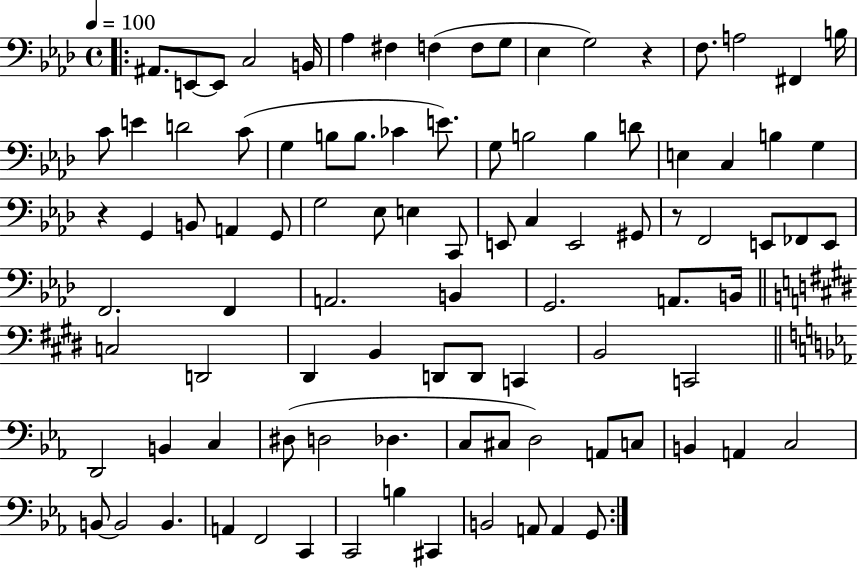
A#2/e. E2/e E2/e C3/h B2/s Ab3/q F#3/q F3/q F3/e G3/e Eb3/q G3/h R/q F3/e. A3/h F#2/q B3/s C4/e E4/q D4/h C4/e G3/q B3/e B3/e. Cb4/q E4/e. G3/e B3/h B3/q D4/e E3/q C3/q B3/q G3/q R/q G2/q B2/e A2/q G2/e G3/h Eb3/e E3/q C2/e E2/e C3/q E2/h G#2/e R/e F2/h E2/e Fb2/e E2/e F2/h. F2/q A2/h. B2/q G2/h. A2/e. B2/s C3/h D2/h D#2/q B2/q D2/e D2/e C2/q B2/h C2/h D2/h B2/q C3/q D#3/e D3/h Db3/q. C3/e C#3/e D3/h A2/e C3/e B2/q A2/q C3/h B2/e B2/h B2/q. A2/q F2/h C2/q C2/h B3/q C#2/q B2/h A2/e A2/q G2/e